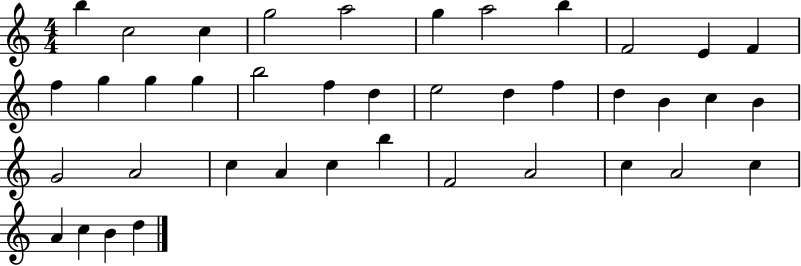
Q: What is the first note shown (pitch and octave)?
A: B5